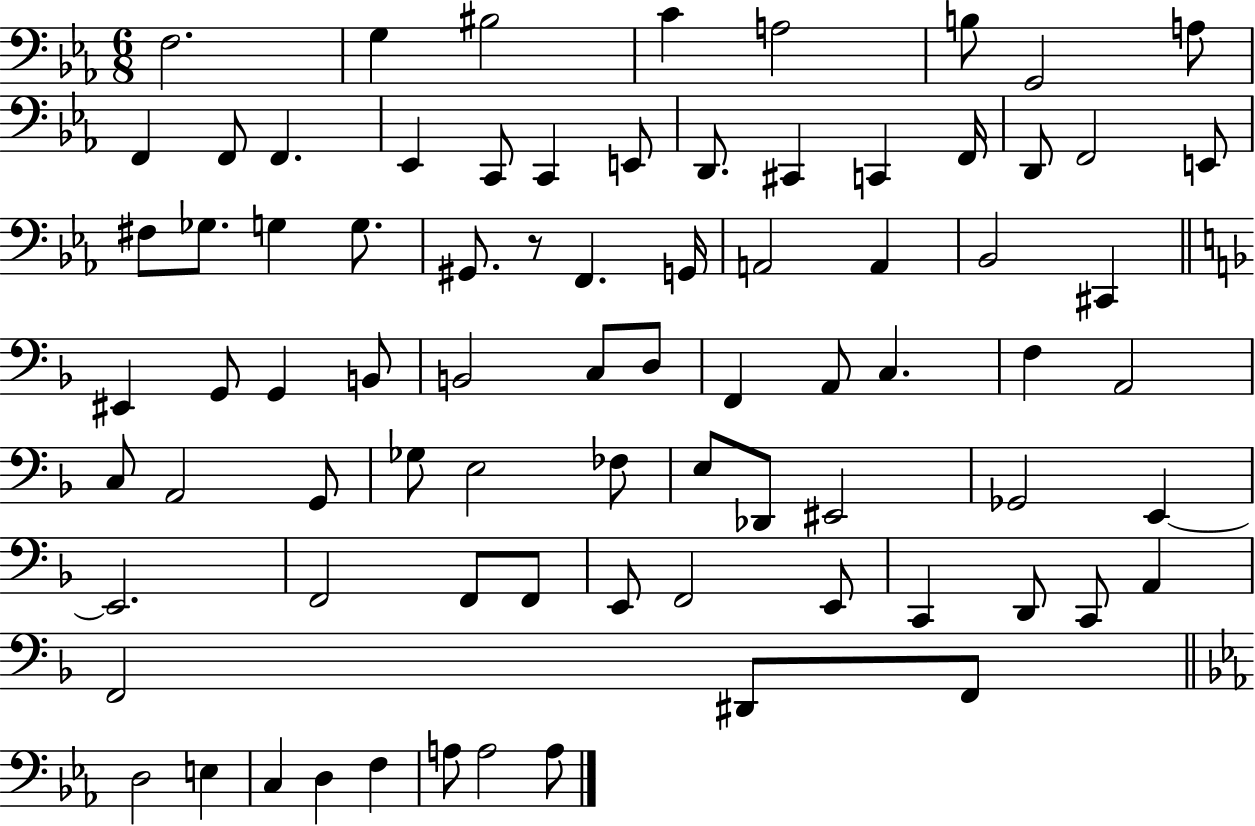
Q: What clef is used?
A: bass